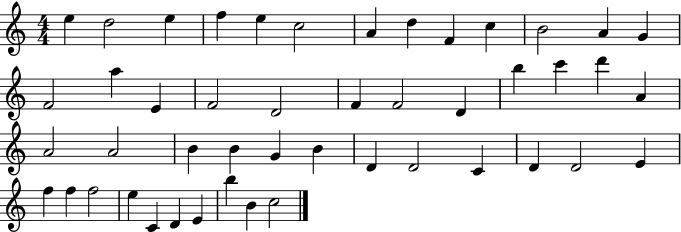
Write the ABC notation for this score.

X:1
T:
M:4/4
L:1/8
K:C
e2 d4 e2 | f2 e2 c4 | A2 d2 F2 c2 | B4 A2 G2 |
F4 a2 E2 | F4 D4 | F2 F4 D2 | b2 c'2 d'2 A2 |
A4 A4 | B2 B2 G2 B2 | D2 D4 C2 | D2 D4 E2 |
f2 f2 f4 | e2 C2 D2 E2 | b2 B2 c4 |]